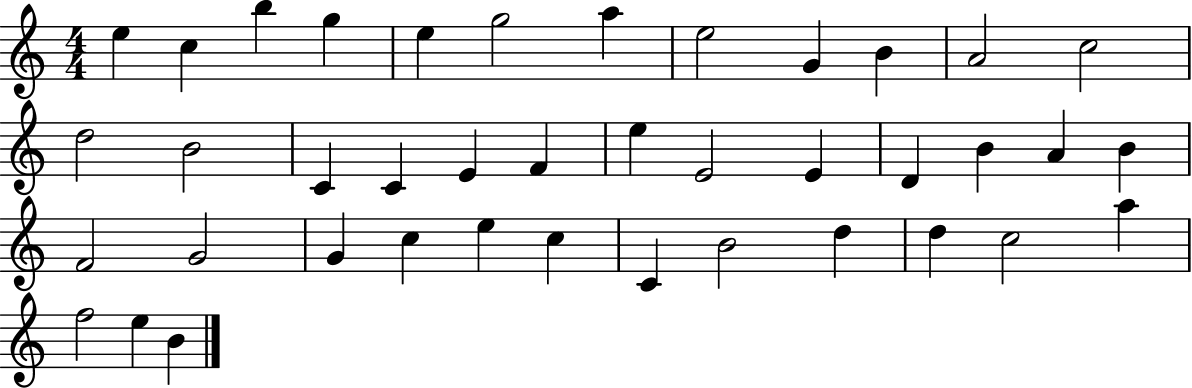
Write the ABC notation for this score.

X:1
T:
M:4/4
L:1/8
K:C
e2 c2 b2 g2 | e2 g4 a2 | e4 G2 B2 | A4 c4 |
d4 B4 | C2 C2 E2 F2 | e2 E4 E2 | D2 B2 A2 B2 |
F4 G4 | G2 c2 e2 c2 | C2 B4 d2 | d2 c4 a2 |
f4 e2 B2 |]